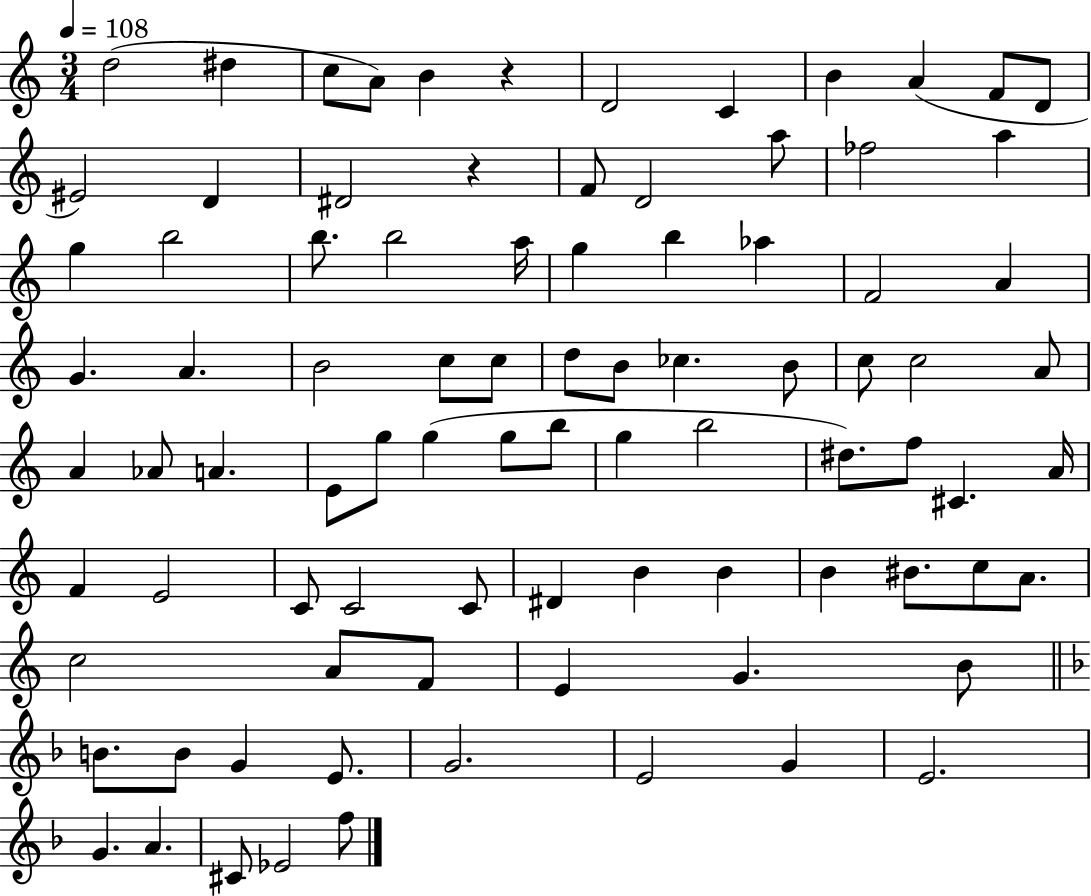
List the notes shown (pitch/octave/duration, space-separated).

D5/h D#5/q C5/e A4/e B4/q R/q D4/h C4/q B4/q A4/q F4/e D4/e E#4/h D4/q D#4/h R/q F4/e D4/h A5/e Fb5/h A5/q G5/q B5/h B5/e. B5/h A5/s G5/q B5/q Ab5/q F4/h A4/q G4/q. A4/q. B4/h C5/e C5/e D5/e B4/e Cb5/q. B4/e C5/e C5/h A4/e A4/q Ab4/e A4/q. E4/e G5/e G5/q G5/e B5/e G5/q B5/h D#5/e. F5/e C#4/q. A4/s F4/q E4/h C4/e C4/h C4/e D#4/q B4/q B4/q B4/q B#4/e. C5/e A4/e. C5/h A4/e F4/e E4/q G4/q. B4/e B4/e. B4/e G4/q E4/e. G4/h. E4/h G4/q E4/h. G4/q. A4/q. C#4/e Eb4/h F5/e